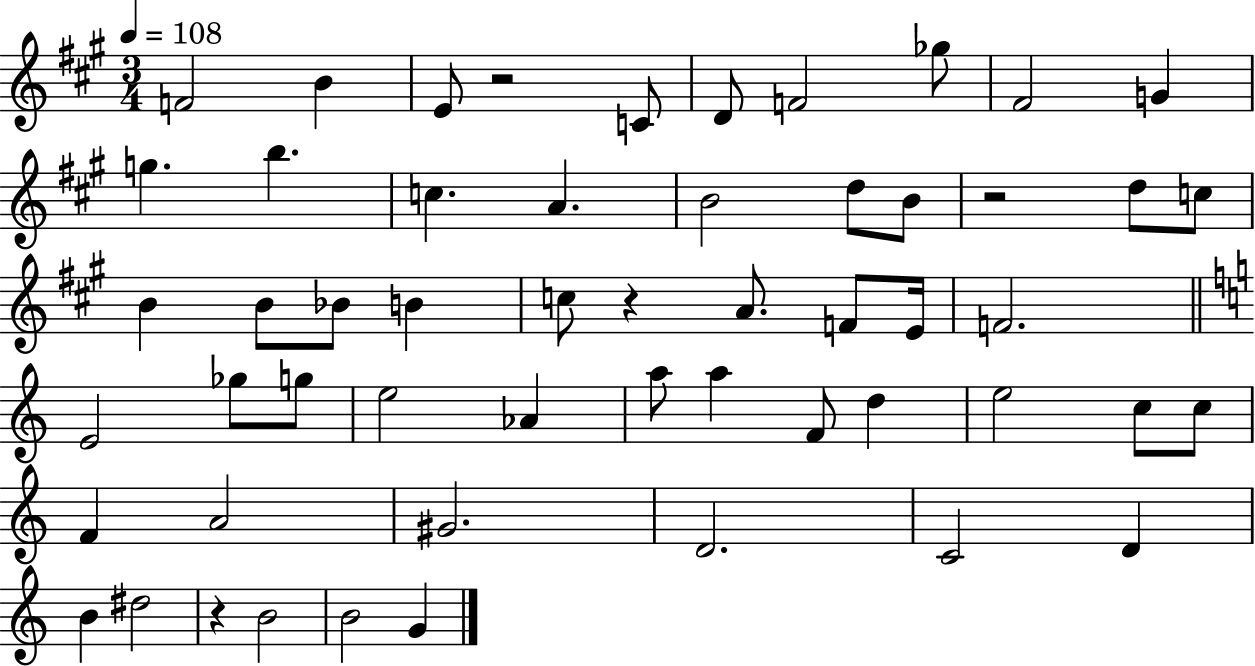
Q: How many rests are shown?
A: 4